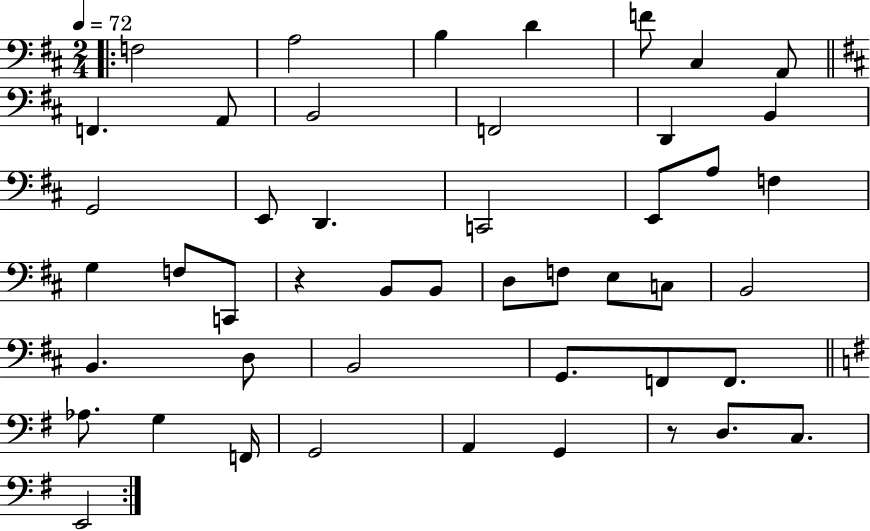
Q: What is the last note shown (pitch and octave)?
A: E2